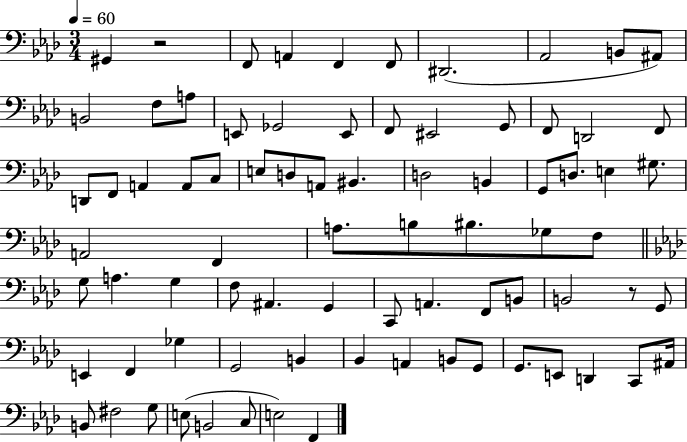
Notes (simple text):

G#2/q R/h F2/e A2/q F2/q F2/e D#2/h. Ab2/h B2/e A#2/e B2/h F3/e A3/e E2/e Gb2/h E2/e F2/e E#2/h G2/e F2/e D2/h F2/e D2/e F2/e A2/q A2/e C3/e E3/e D3/e A2/e B#2/q. D3/h B2/q G2/e D3/e. E3/q G#3/e. A2/h F2/q A3/e. B3/e B#3/e. Gb3/e F3/e G3/e A3/q. G3/q F3/e A#2/q. G2/q C2/e A2/q. F2/e B2/e B2/h R/e G2/e E2/q F2/q Gb3/q G2/h B2/q Bb2/q A2/q B2/e G2/e G2/e. E2/e D2/q C2/e A#2/s B2/e F#3/h G3/e E3/e B2/h C3/e E3/h F2/q